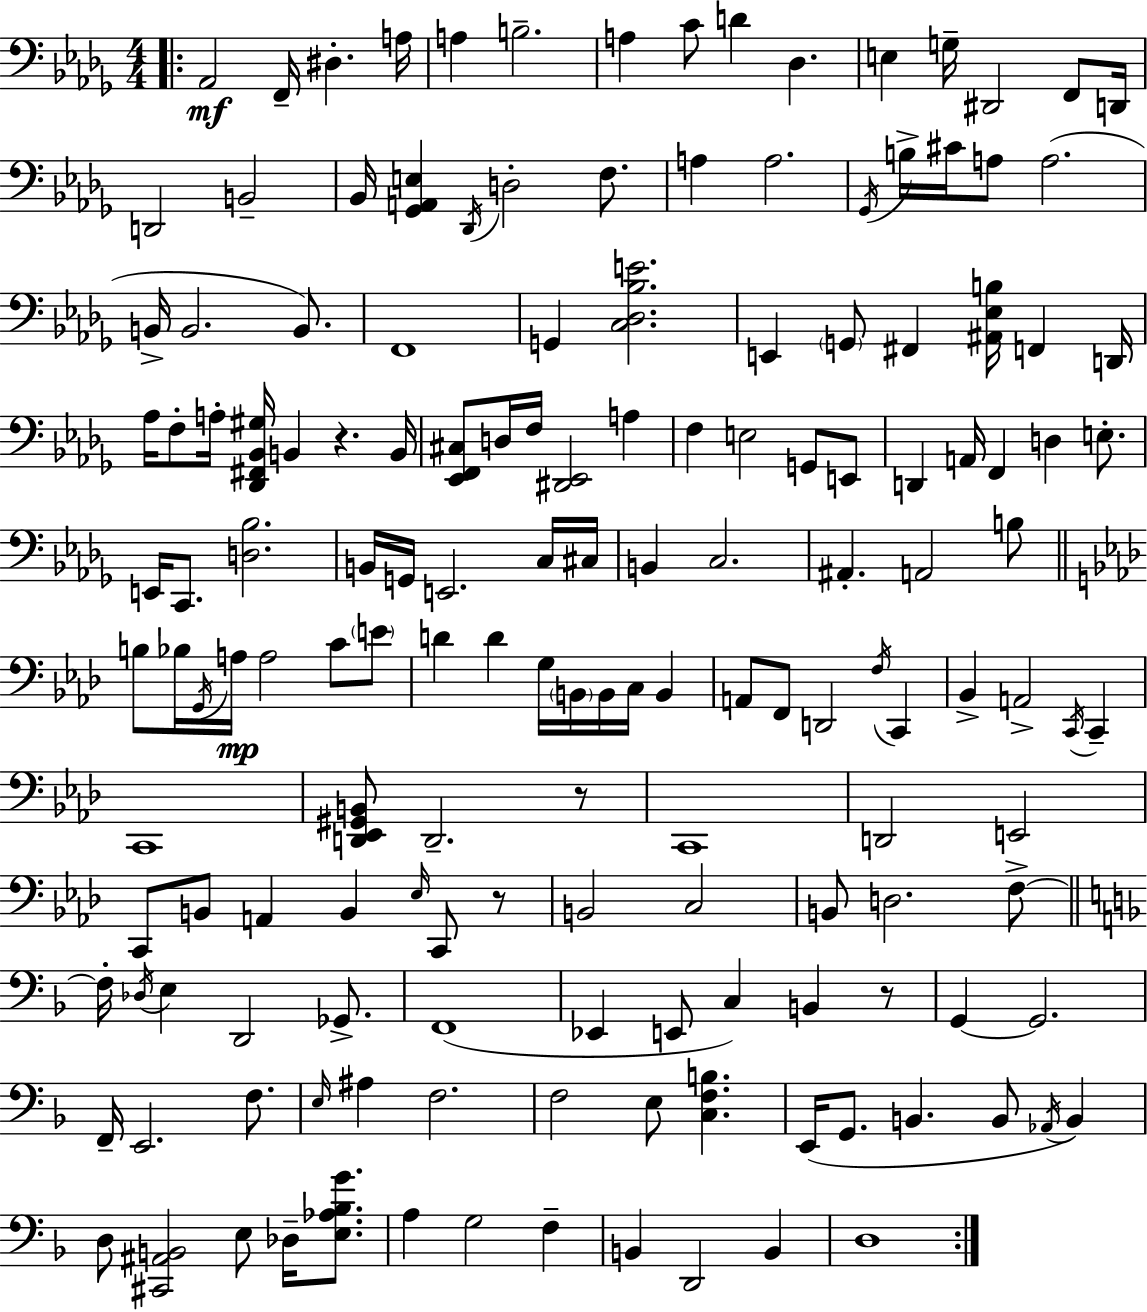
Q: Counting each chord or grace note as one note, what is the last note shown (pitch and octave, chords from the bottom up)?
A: D3